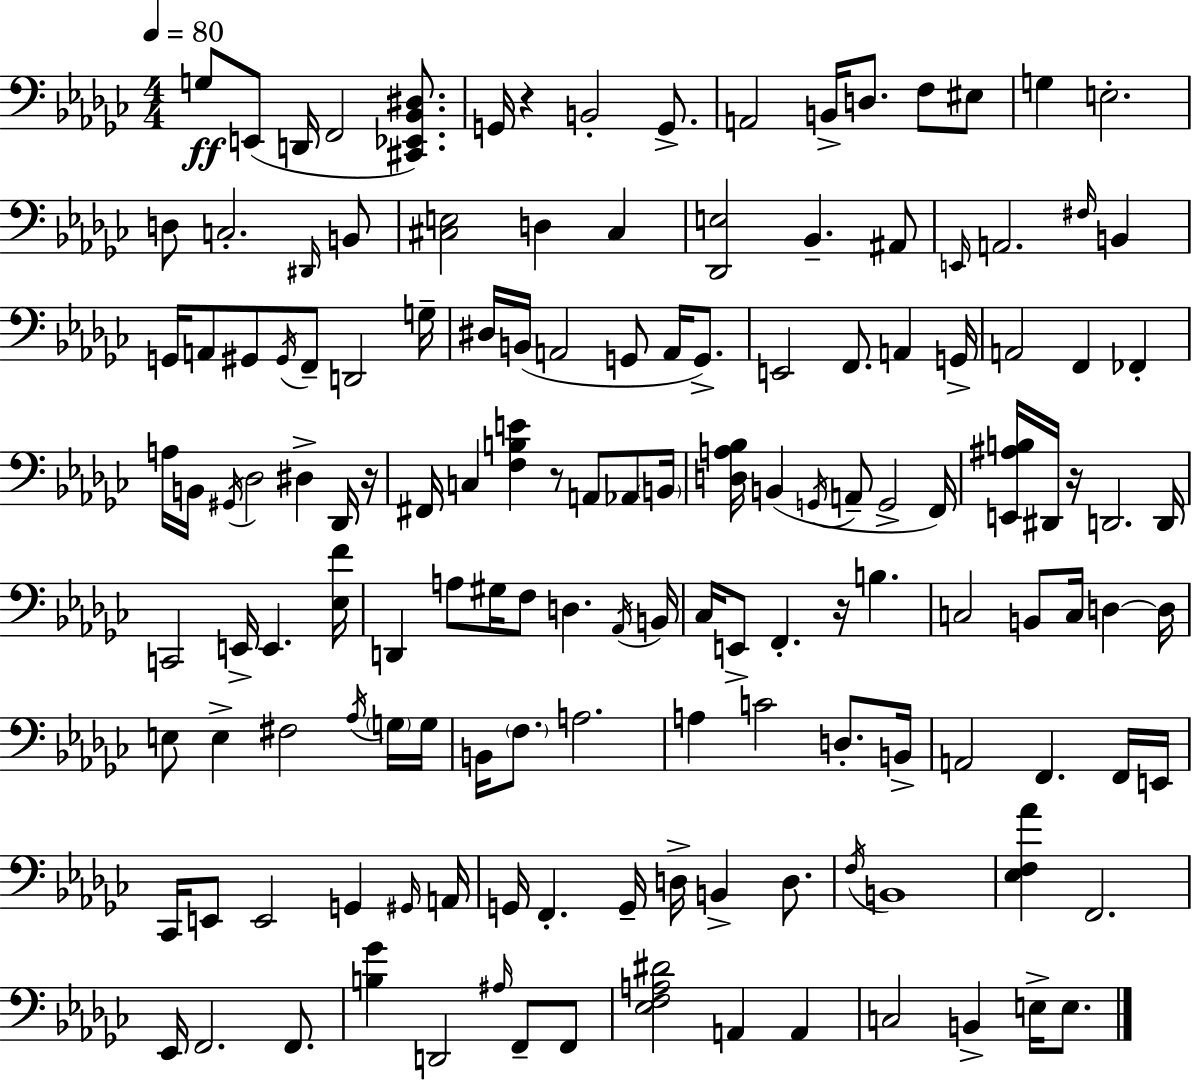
G3/e E2/e D2/s F2/h [C#2,Eb2,Bb2,D#3]/e. G2/s R/q B2/h G2/e. A2/h B2/s D3/e. F3/e E#3/e G3/q E3/h. D3/e C3/h. {D#2/s} B2/e [C#3,E3]/h D3/q C#3/q [Db2,E3]/h Bb2/q. A#2/e {E2/s} A2/h. {F#3/s} B2/q G2/s A2/e G#2/e {G#2/s} F2/e D2/h G3/s D#3/s B2/s A2/h G2/e A2/s G2/e. E2/h F2/e. A2/q G2/s A2/h F2/q Fb2/q A3/s B2/s {G#2/s} Db3/h D#3/q Db2/s R/s F#2/s C3/q [F3,B3,E4]/q R/e A2/e Ab2/e B2/s [D3,A3,Bb3]/s B2/q {G2/s} A2/e G2/h F2/s [E2,A#3,B3]/s D#2/s R/s D2/h. D2/s C2/h E2/s E2/q. [Eb3,F4]/s D2/q A3/e G#3/s F3/e D3/q. {Ab2/s} B2/s Cb3/s E2/e F2/q. R/s B3/q. C3/h B2/e C3/s D3/q D3/s E3/e E3/q F#3/h {Ab3/s} G3/s G3/s B2/s F3/e. A3/h. A3/q C4/h D3/e. B2/s A2/h F2/q. F2/s E2/s Cb2/s E2/e E2/h G2/q {G#2/s} A2/s G2/s F2/q. G2/s D3/s B2/q D3/e. {F3/s} B2/w [Eb3,F3,Ab4]/q F2/h. Eb2/s F2/h. F2/e. [B3,Gb4]/q D2/h {A#3/s} F2/e F2/e [Eb3,F3,A3,D#4]/h A2/q A2/q C3/h B2/q E3/s E3/e.